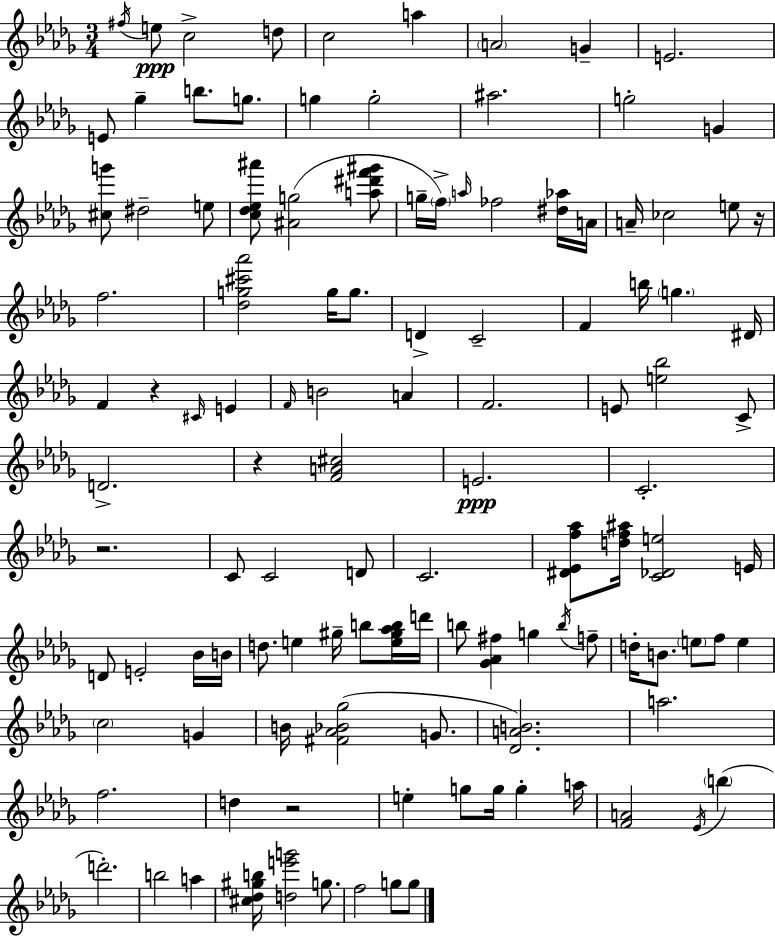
{
  \clef treble
  \numericTimeSignature
  \time 3/4
  \key bes \minor
  \acciaccatura { fis''16 }\ppp e''8 c''2-> d''8 | c''2 a''4 | \parenthesize a'2 g'4-- | e'2. | \break e'8 ges''4-- b''8. g''8. | g''4 g''2-. | ais''2. | g''2-. g'4 | \break <cis'' g'''>8 dis''2-- e''8 | <c'' des'' ees'' ais'''>8 <ais' g''>2( <a'' dis''' f''' gis'''>8 | g''16-- \parenthesize f''16->) \grace { a''16 } fes''2 <dis'' aes''>16 a'16 | a'16-- ces''2 e''8 r16 | \break f''2. | <des'' g'' cis''' aes'''>2 g''16 g''8. | d'4-> c'2-- | f'4 b''16 \parenthesize g''4. dis'16 | \break f'4 r4 \grace { cis'16 } e'4 | \grace { f'16 } b'2 a'4 | f'2. | e'8 <e'' bes''>2 c'8-> | \break d'2.-> | r4 <f' a' cis''>2 | e'2.\ppp | c'2.-. | \break r2. | c'8 c'2 d'8 | c'2. | <dis' ees' f'' aes''>8 <d'' f'' ais''>16 <c' des' e''>2 e'16 | \break d'8 e'2-. bes'16 b'16 | d''8. e''4 gis''16-- b''8 <e'' gis'' aes'' b''>16 d'''16 | b''8 <ges' aes' fis''>4 g''4 \acciaccatura { b''16 } f''8-- | d''16-. b'8. \parenthesize e''8 f''8 e''4 | \break \parenthesize c''2 g'4 | b'16 <fis' aes' bes' ges''>2( g'8. | <des' a' b'>2.) | a''2. | \break f''2. | d''4 r2 | e''4-. g''8 g''16 g''4-. a''16 | <f' a'>2 \acciaccatura { ees'16 }( \parenthesize b''4 | \break d'''2.-.) | b''2 a''4 | <cis'' des'' gis'' b''>16 <d'' e''' g'''>2 g''8. | f''2 g''8 g''8 | \break \bar "|."
}